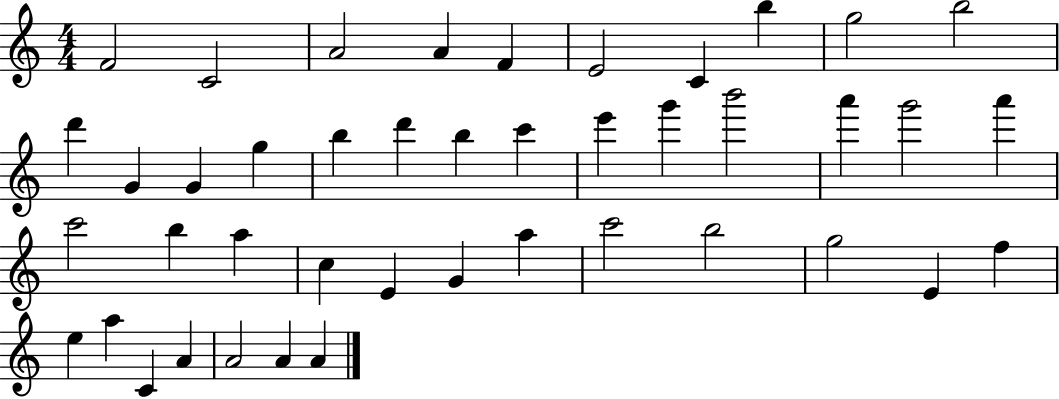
X:1
T:
M:4/4
L:1/8
K:C
F4 C4 | A4 A2 F2 | E4 C2 b2 | g4 b4 |
d'2 G2 G2 g2 | b2 d'2 b2 c'2 | e'2 g'2 b'4 | a'2 g'4 a'2 |
c'4 b2 a2 | c2 E2 G2 a2 | c'4 b4 | g4 E2 f2 |
e2 a2 C2 A2 | A4 A2 A2 |]